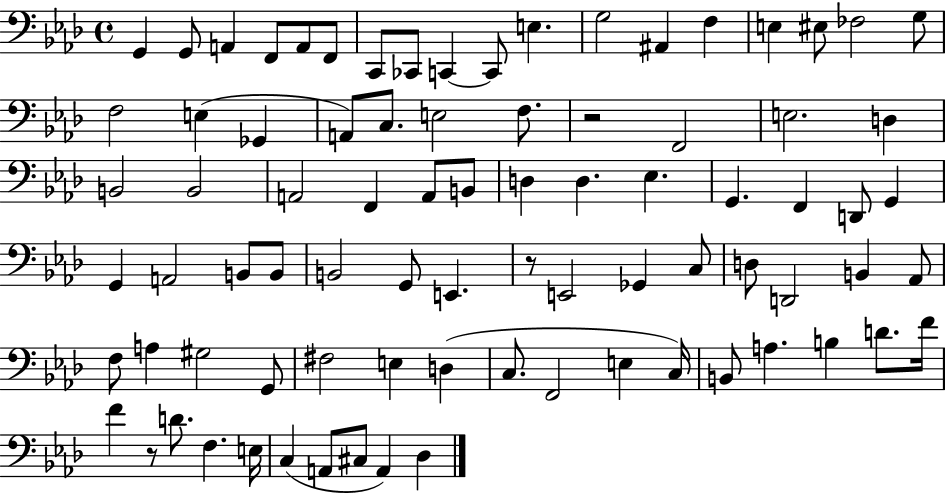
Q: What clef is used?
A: bass